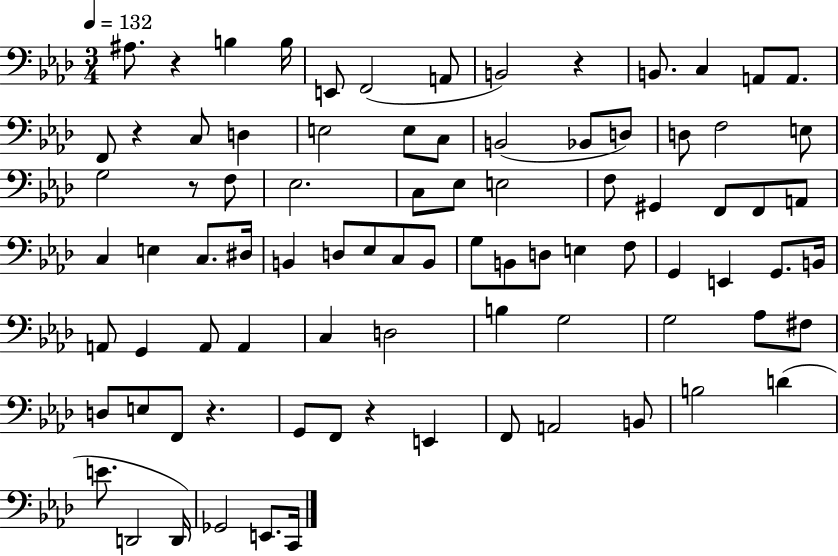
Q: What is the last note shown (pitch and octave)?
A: C2